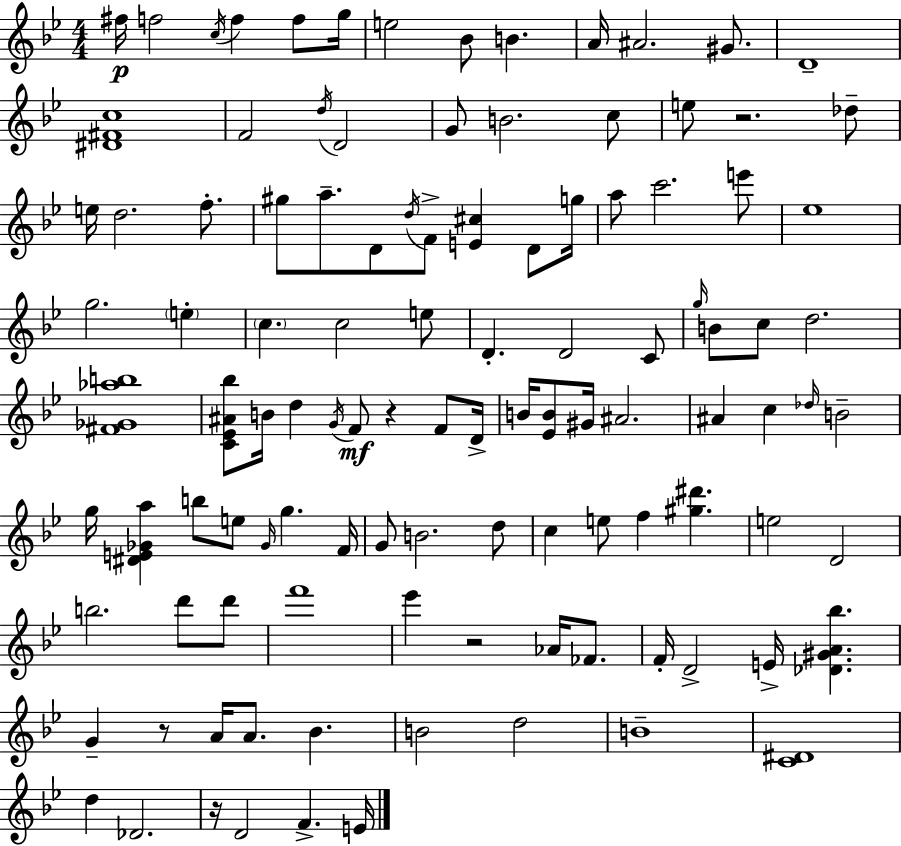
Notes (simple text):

F#5/s F5/h {C5/s} F5/q F5/e G5/s E5/h Bb4/e B4/q. A4/s A#4/h. G#4/e. D4/w [D#4,F#4,C5]/w F4/h {D5/s} D4/h G4/e B4/h. C5/e E5/e R/h. Db5/e E5/s D5/h. F5/e. G#5/e A5/e. D4/e {D5/s} F4/e [E4,C#5]/q D4/e G5/s A5/e C6/h. E6/e Eb5/w G5/h. E5/q C5/q. C5/h E5/e D4/q. D4/h C4/e {G5/s} B4/e C5/e D5/h. [F#4,Gb4,Ab5,B5]/w [C4,Eb4,A#4,Bb5]/e B4/s D5/q {G4/s} F4/e R/q F4/e D4/s B4/s [Eb4,B4]/e G#4/s A#4/h. A#4/q C5/q {Db5/s} B4/h G5/s [D#4,E4,Gb4,A5]/q B5/e E5/e {Gb4/s} G5/q. F4/s G4/e B4/h. D5/e C5/q E5/e F5/q [G#5,D#6]/q. E5/h D4/h B5/h. D6/e D6/e F6/w Eb6/q R/h Ab4/s Fb4/e. F4/s D4/h E4/s [Db4,G#4,A4,Bb5]/q. G4/q R/e A4/s A4/e. Bb4/q. B4/h D5/h B4/w [C4,D#4]/w D5/q Db4/h. R/s D4/h F4/q. E4/s